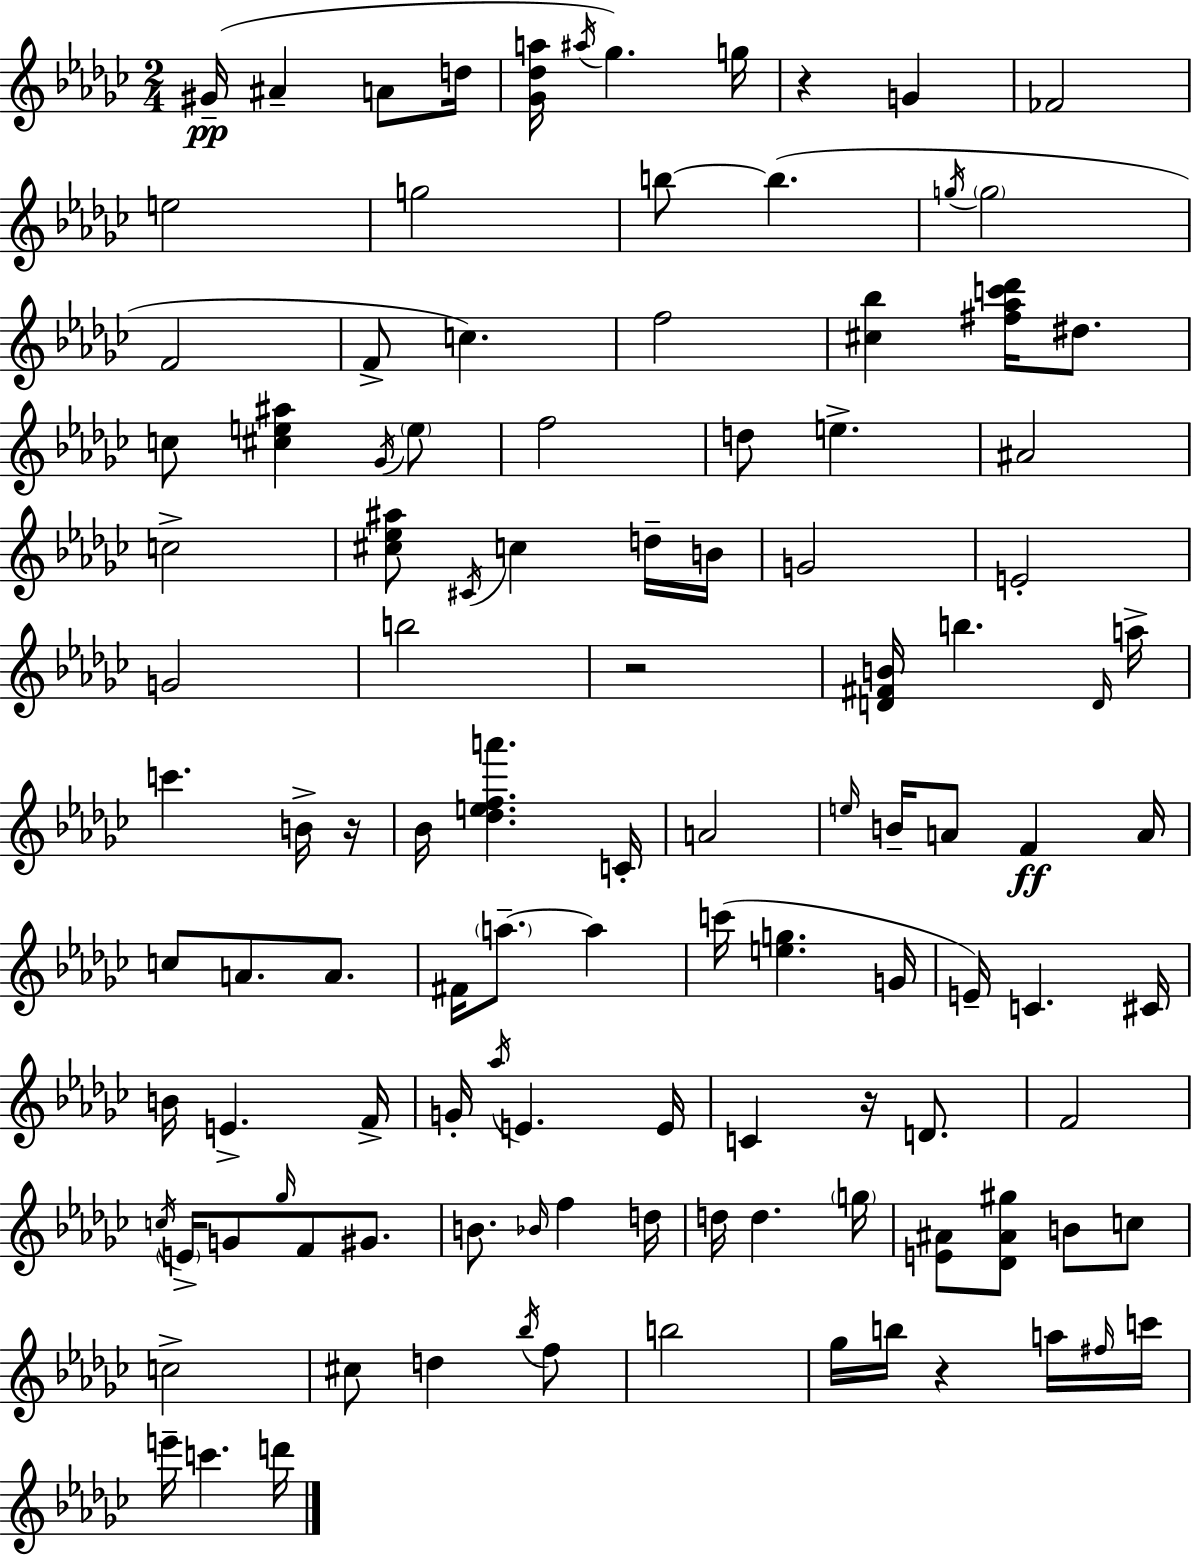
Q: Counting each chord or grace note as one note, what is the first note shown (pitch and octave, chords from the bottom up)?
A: G#4